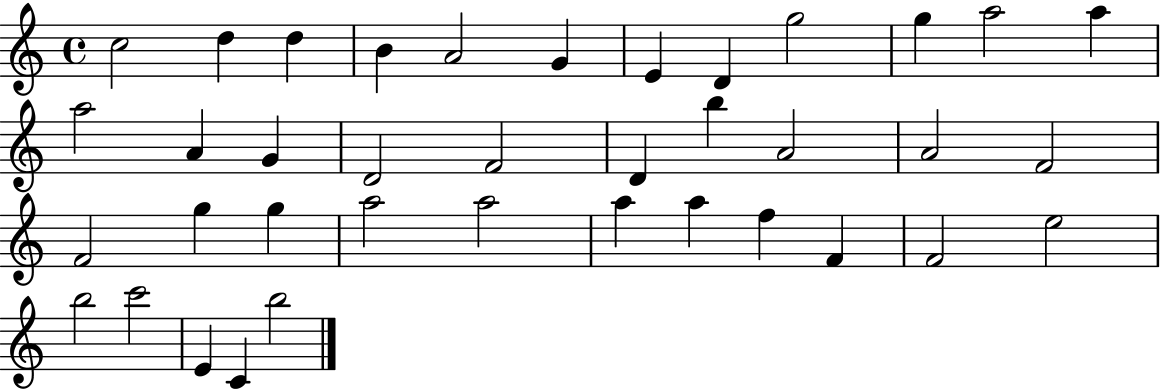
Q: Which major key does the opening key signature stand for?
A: C major